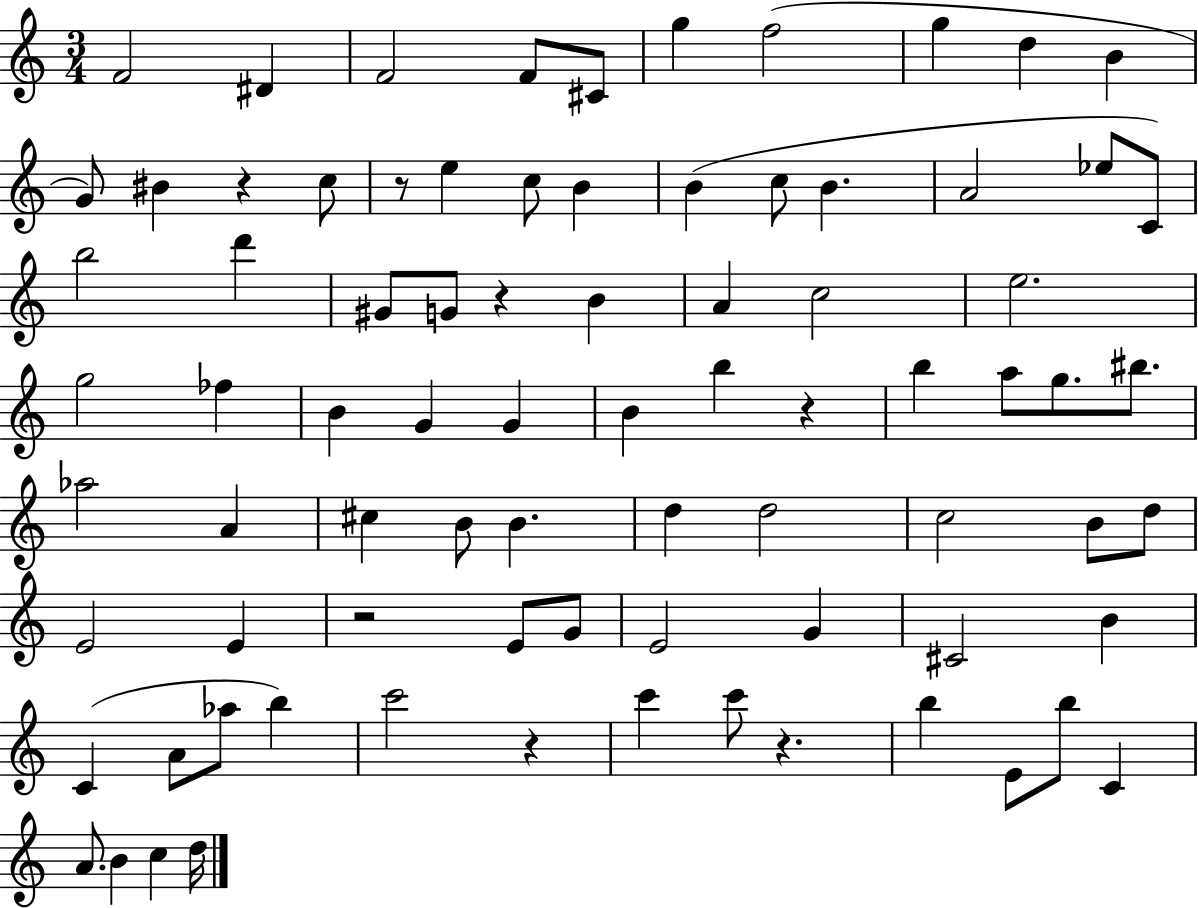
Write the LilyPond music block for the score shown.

{
  \clef treble
  \numericTimeSignature
  \time 3/4
  \key c \major
  f'2 dis'4 | f'2 f'8 cis'8 | g''4 f''2( | g''4 d''4 b'4 | \break g'8) bis'4 r4 c''8 | r8 e''4 c''8 b'4 | b'4( c''8 b'4. | a'2 ees''8 c'8) | \break b''2 d'''4 | gis'8 g'8 r4 b'4 | a'4 c''2 | e''2. | \break g''2 fes''4 | b'4 g'4 g'4 | b'4 b''4 r4 | b''4 a''8 g''8. bis''8. | \break aes''2 a'4 | cis''4 b'8 b'4. | d''4 d''2 | c''2 b'8 d''8 | \break e'2 e'4 | r2 e'8 g'8 | e'2 g'4 | cis'2 b'4 | \break c'4( a'8 aes''8 b''4) | c'''2 r4 | c'''4 c'''8 r4. | b''4 e'8 b''8 c'4 | \break a'8. b'4 c''4 d''16 | \bar "|."
}